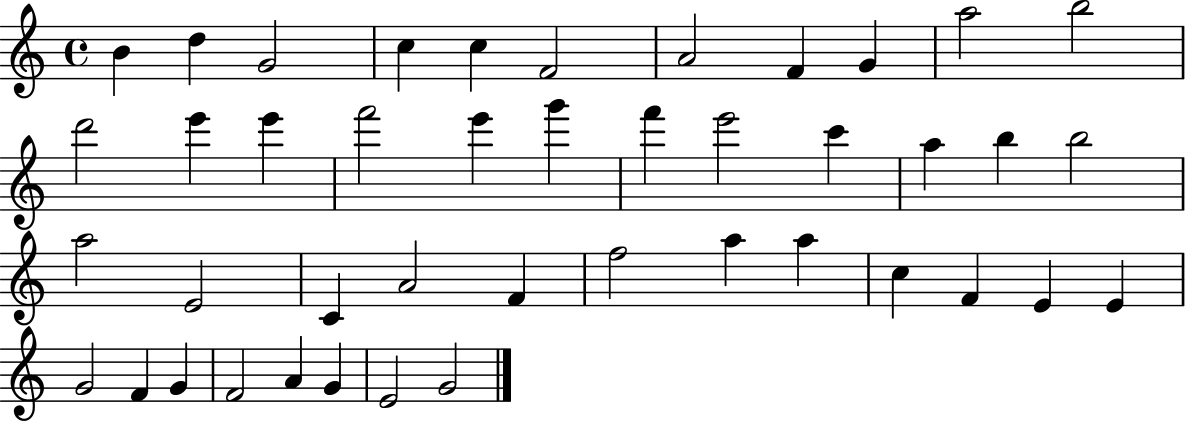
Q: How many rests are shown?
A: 0